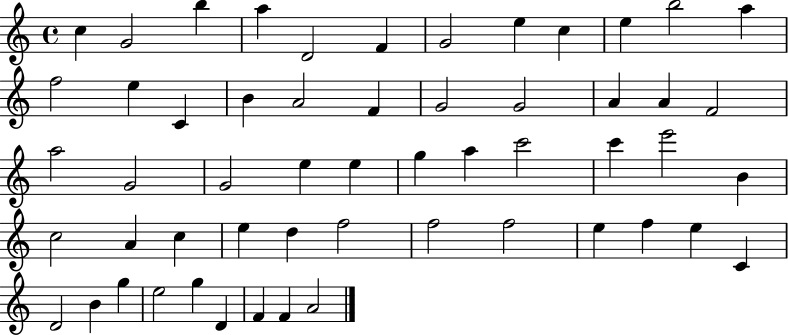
X:1
T:
M:C
L:1/8
K:C
c2 G4 b2 | a2 D4 F2 | G4 e2 c2 | e2 b4 a2 |
f4 e2 C2 | B2 A4 F2 | G4 G4 | A2 A2 F4 |
a4 G4 | G4 e2 e2 | g2 a2 c'4 | c'2 e'4 B2 |
c4 A2 c2 | e2 d2 f4 | f4 f4 | e2 f2 e2 C2 |
D4 B2 g2 | e4 g2 D2 | F2 F2 A4 |]